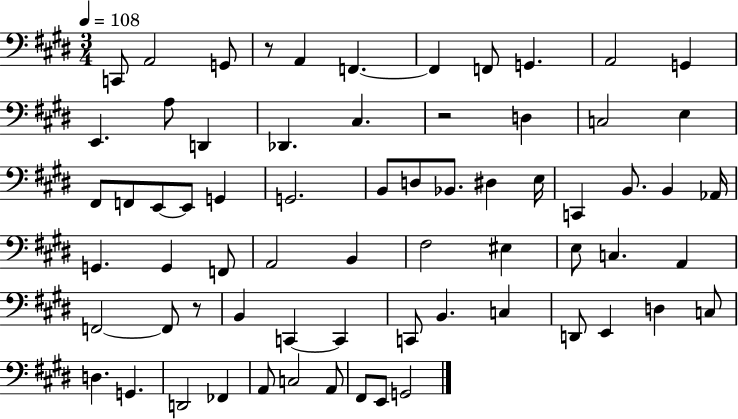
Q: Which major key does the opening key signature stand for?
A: E major